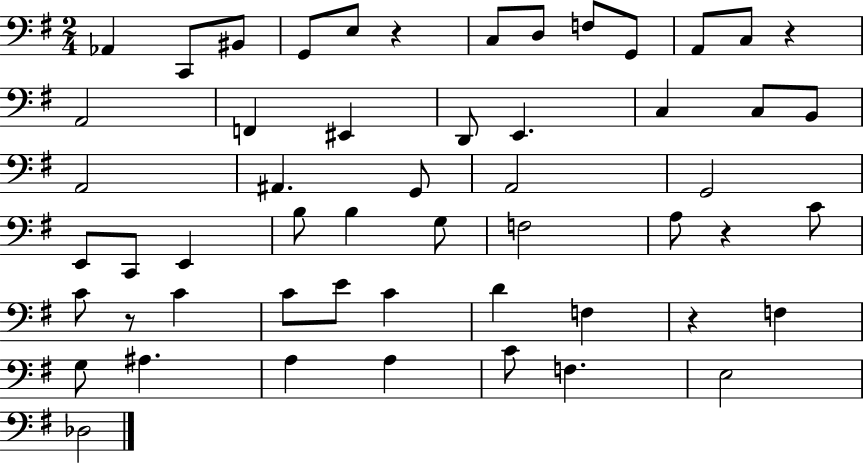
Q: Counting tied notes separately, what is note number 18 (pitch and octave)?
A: C3